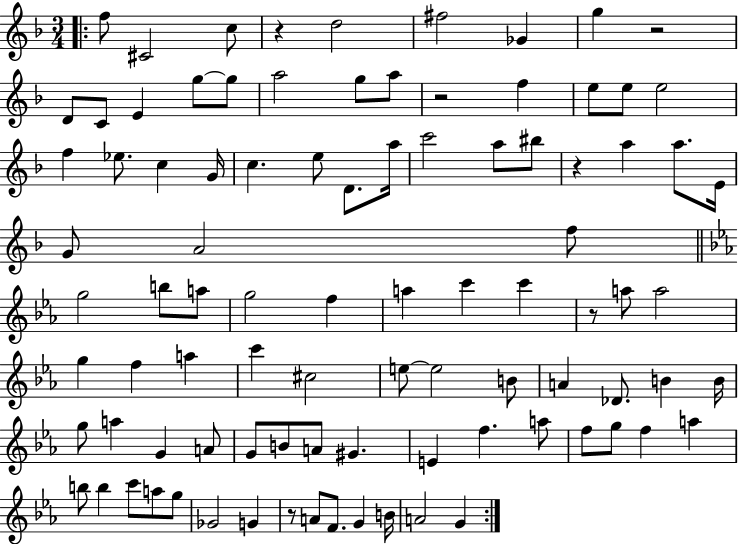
X:1
T:
M:3/4
L:1/8
K:F
|: f ^C4 =c | z2 d4 | ^f4 _G2 | g2 z4 |
D C E2 g- g | a4 g a | z4 f2 | e e e4 |
f2 _e3/2 c2 G/2 | c3 e D3/2 a/2 | c'4 a ^b | z2 a2 a3/2 E/2 |
G A4 f ||
K:Cm
g4 =b =a | g4 f2 | =a2 c'2 c'2 | z =a =a4 |
g2 f2 =a2 | c'2 ^c4 | =e- =e4 =B | =A2 _D3/2 =B2 =B/2 |
g =a2 G2 =A | G =B =A ^G3 | =E2 f3 =a | f g f2 =a2 |
=b =b2 c' =a g | _G4 =G2 | z =A F3/2 G2 =B/2 | =A4 G2 :|